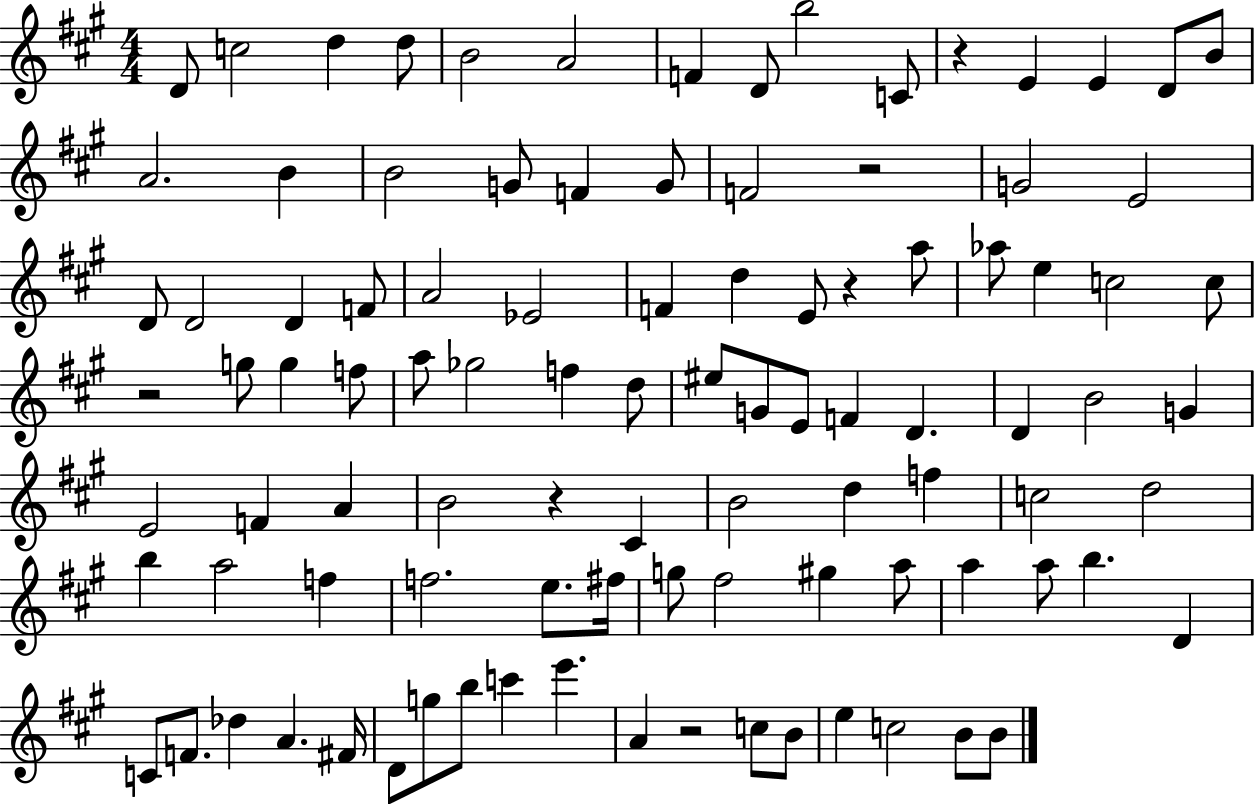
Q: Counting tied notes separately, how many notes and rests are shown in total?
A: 99